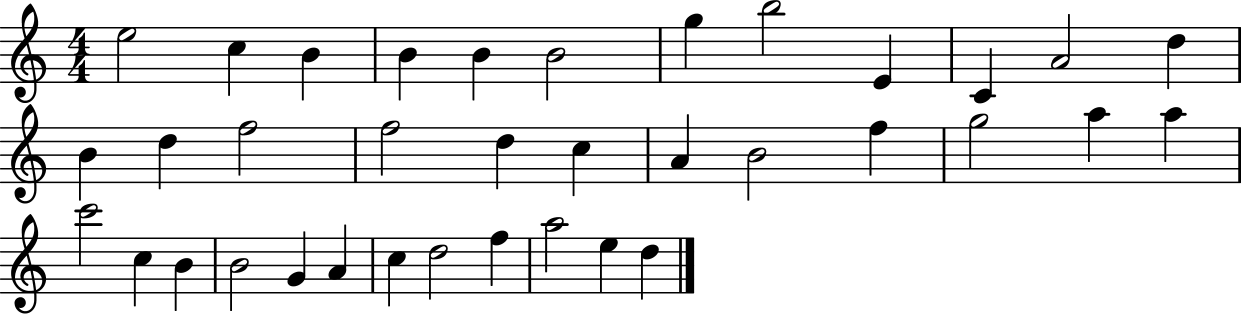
{
  \clef treble
  \numericTimeSignature
  \time 4/4
  \key c \major
  e''2 c''4 b'4 | b'4 b'4 b'2 | g''4 b''2 e'4 | c'4 a'2 d''4 | \break b'4 d''4 f''2 | f''2 d''4 c''4 | a'4 b'2 f''4 | g''2 a''4 a''4 | \break c'''2 c''4 b'4 | b'2 g'4 a'4 | c''4 d''2 f''4 | a''2 e''4 d''4 | \break \bar "|."
}